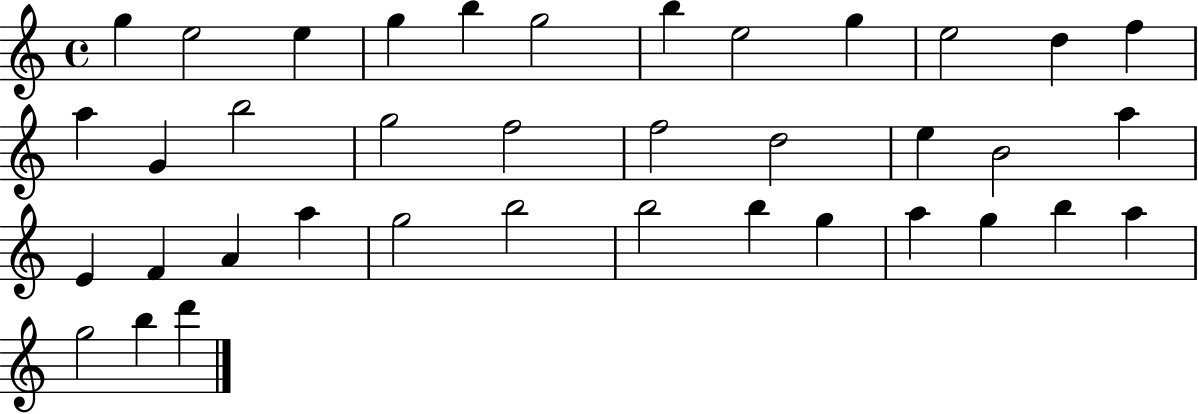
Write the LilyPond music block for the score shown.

{
  \clef treble
  \time 4/4
  \defaultTimeSignature
  \key c \major
  g''4 e''2 e''4 | g''4 b''4 g''2 | b''4 e''2 g''4 | e''2 d''4 f''4 | \break a''4 g'4 b''2 | g''2 f''2 | f''2 d''2 | e''4 b'2 a''4 | \break e'4 f'4 a'4 a''4 | g''2 b''2 | b''2 b''4 g''4 | a''4 g''4 b''4 a''4 | \break g''2 b''4 d'''4 | \bar "|."
}